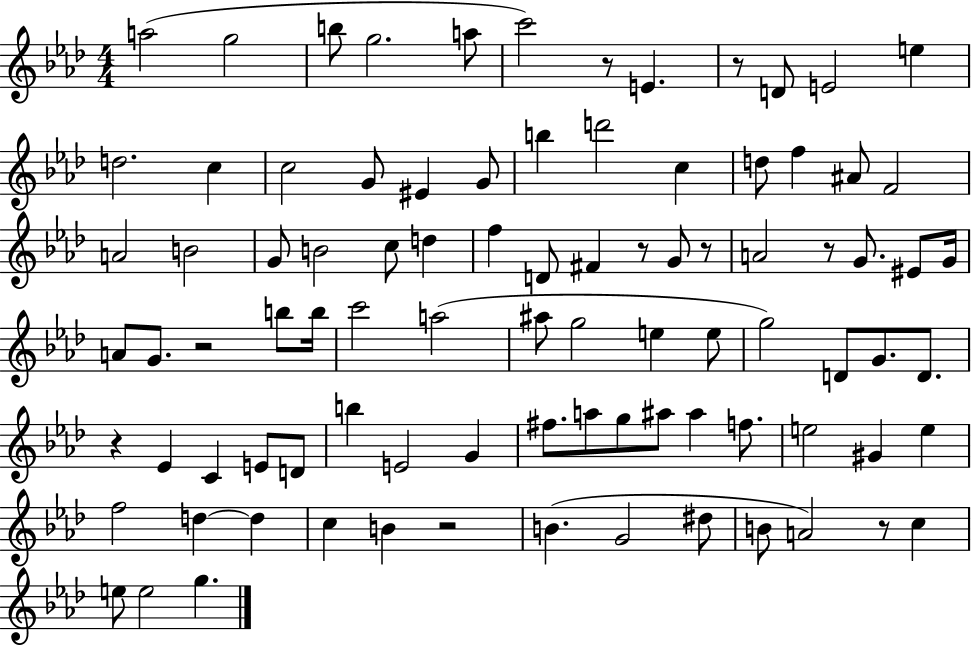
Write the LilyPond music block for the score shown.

{
  \clef treble
  \numericTimeSignature
  \time 4/4
  \key aes \major
  a''2( g''2 | b''8 g''2. a''8 | c'''2) r8 e'4. | r8 d'8 e'2 e''4 | \break d''2. c''4 | c''2 g'8 eis'4 g'8 | b''4 d'''2 c''4 | d''8 f''4 ais'8 f'2 | \break a'2 b'2 | g'8 b'2 c''8 d''4 | f''4 d'8 fis'4 r8 g'8 r8 | a'2 r8 g'8. eis'8 g'16 | \break a'8 g'8. r2 b''8 b''16 | c'''2 a''2( | ais''8 g''2 e''4 e''8 | g''2) d'8 g'8. d'8. | \break r4 ees'4 c'4 e'8 d'8 | b''4 e'2 g'4 | fis''8. a''8 g''8 ais''8 ais''4 f''8. | e''2 gis'4 e''4 | \break f''2 d''4~ d''4 | c''4 b'4 r2 | b'4.( g'2 dis''8 | b'8 a'2) r8 c''4 | \break e''8 e''2 g''4. | \bar "|."
}